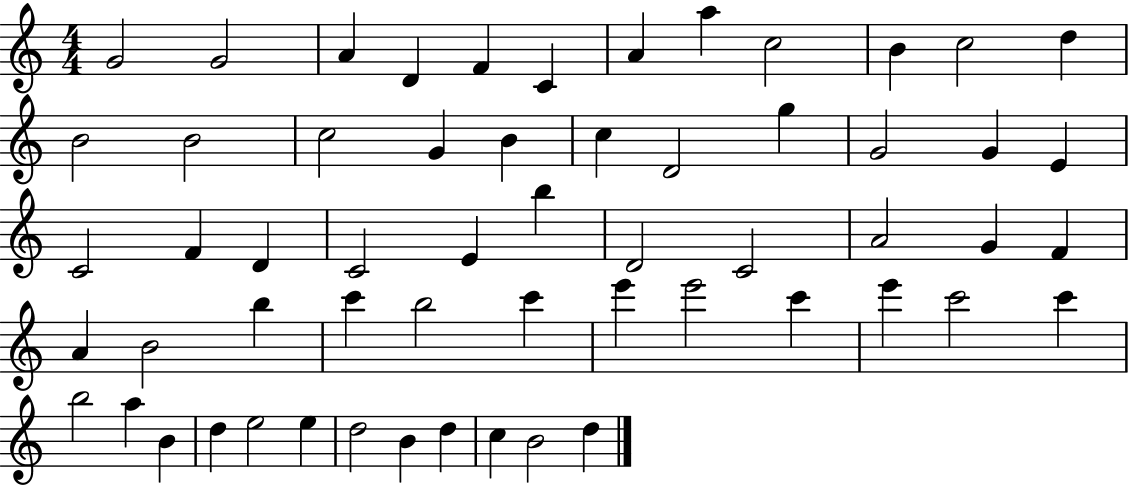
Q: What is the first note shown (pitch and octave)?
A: G4